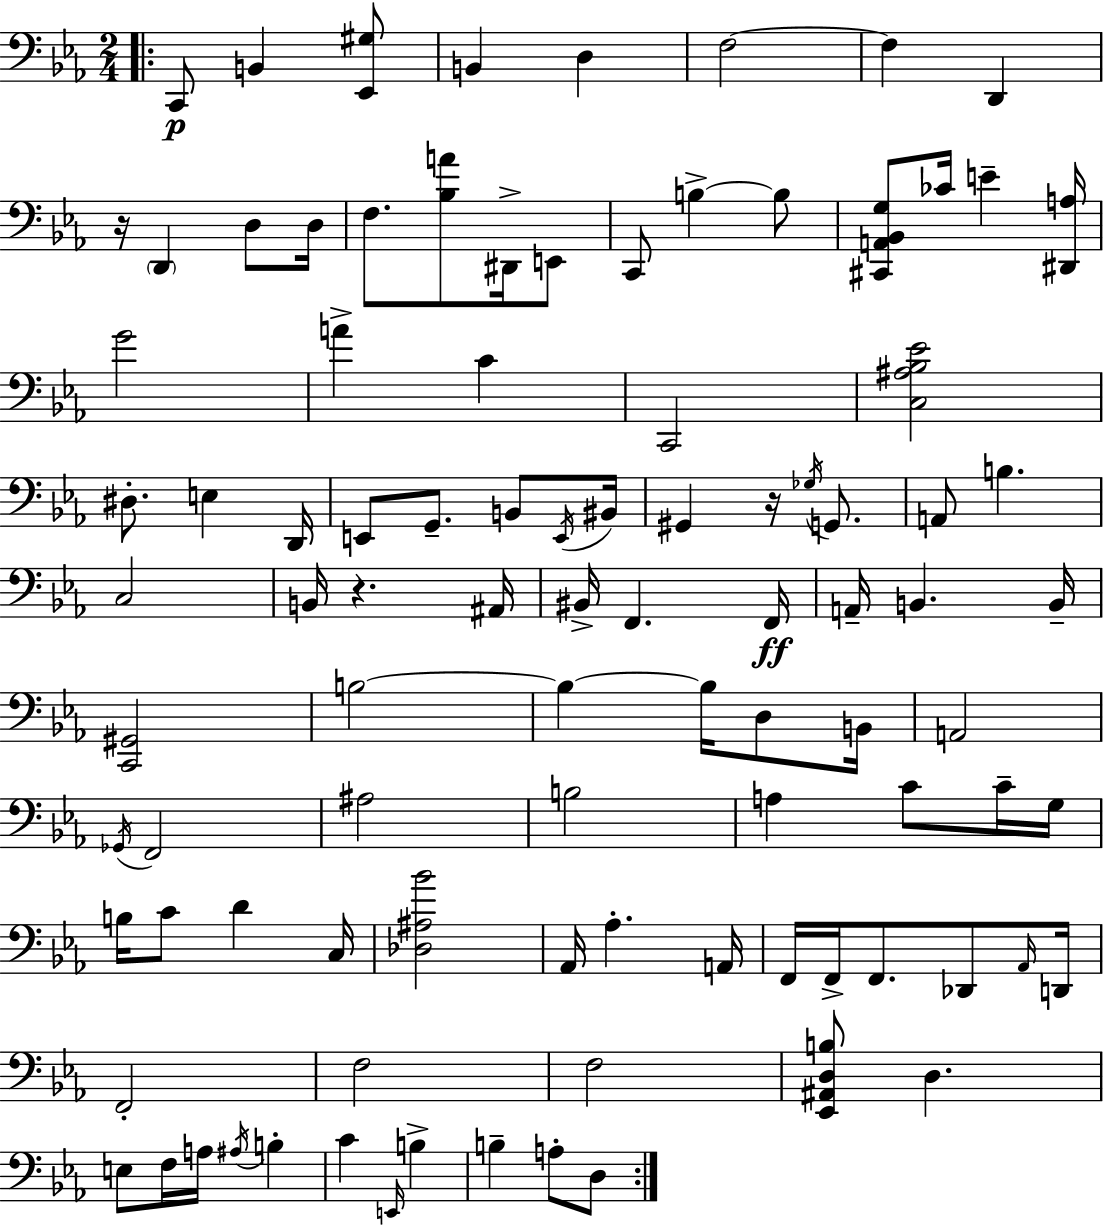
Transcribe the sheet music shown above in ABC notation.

X:1
T:
M:2/4
L:1/8
K:Cm clef=bass
|: !p!C,, =B,,2 [E,,^G,] | =B,,2 D,2 | F,4- | F,2 D,,2 |
z/2 D,,2 D, D,/2 | F,3/2 [B,=A] !accent!^D,,/2 =E,, | C,, !accent!=B,2- =B, | [^C,,=A,,B,,G,] _C/2 !tenuto!=E2 [^D,,=A,]/2 |
G4 | !accent!=A2 C2 | C,,4 | [C,^A,B,E]4 |
.^D,3/2 =E,2 =D,,/2 | =E,, !tenuto!G,,3/2 =B,, {/=E,,/2} ^B,,/2 | ^G,,2 z/2 {/_G,/2} =G,,3/2 | =A,, =B,3 |
C,4 | =B,,/2 z3 ^A,,/2 | !accent!^B,,/2 F,,3 !ff!F,,/2 | !tenuto!=A,,/2 =B,,3 !tenuto!=B,,/2 |
[C,,^G,,]4 | =B,4- | =B,2- =B,/2 D, =B,,/2 | =A,,4 |
{/_G,,/2} F,,4 | ^A,4 | =B,4 | =A,2 C !tenuto!C/2 G,/2 |
=B,/2 C D2 C,/2 | [_D,^A,B]4 | A,,/2 .A,3 =A,,/2 | F,,/2 !accent!F,,/2 F,,3/2 _D,, {A,,/2} =D,,/2 |
.F,,4 | F,4 | F,4 | [E,,^A,,D,=B,] D,3 |
=E, F,/2 =A,/2 {/^A,/2} .=B,2 | C2 {=E,,/2} !accent!=B,2 | !tenuto!=B,2 .=A, D, :|